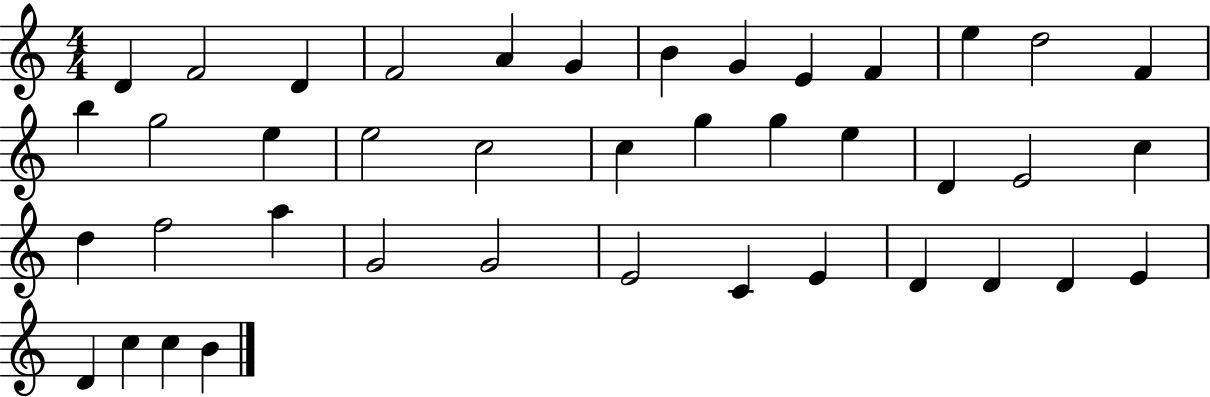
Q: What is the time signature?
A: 4/4